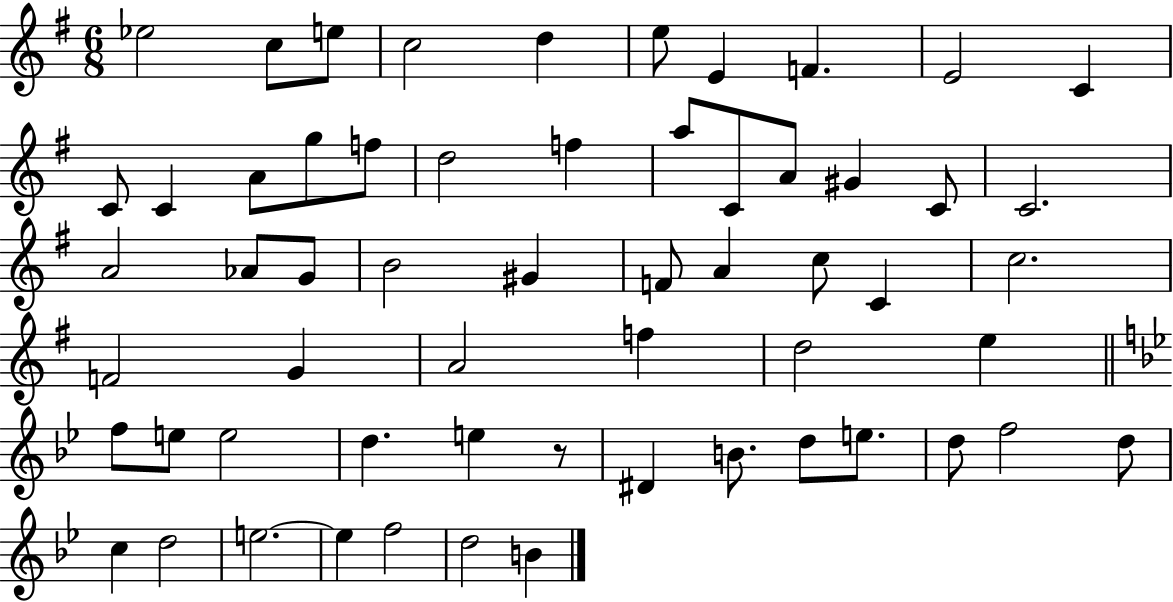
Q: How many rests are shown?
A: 1